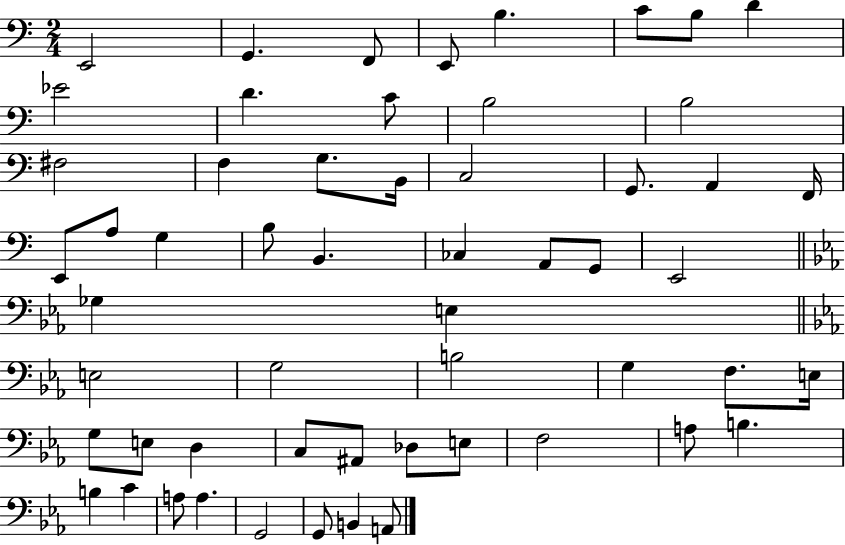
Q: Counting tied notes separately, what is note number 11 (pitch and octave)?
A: C4